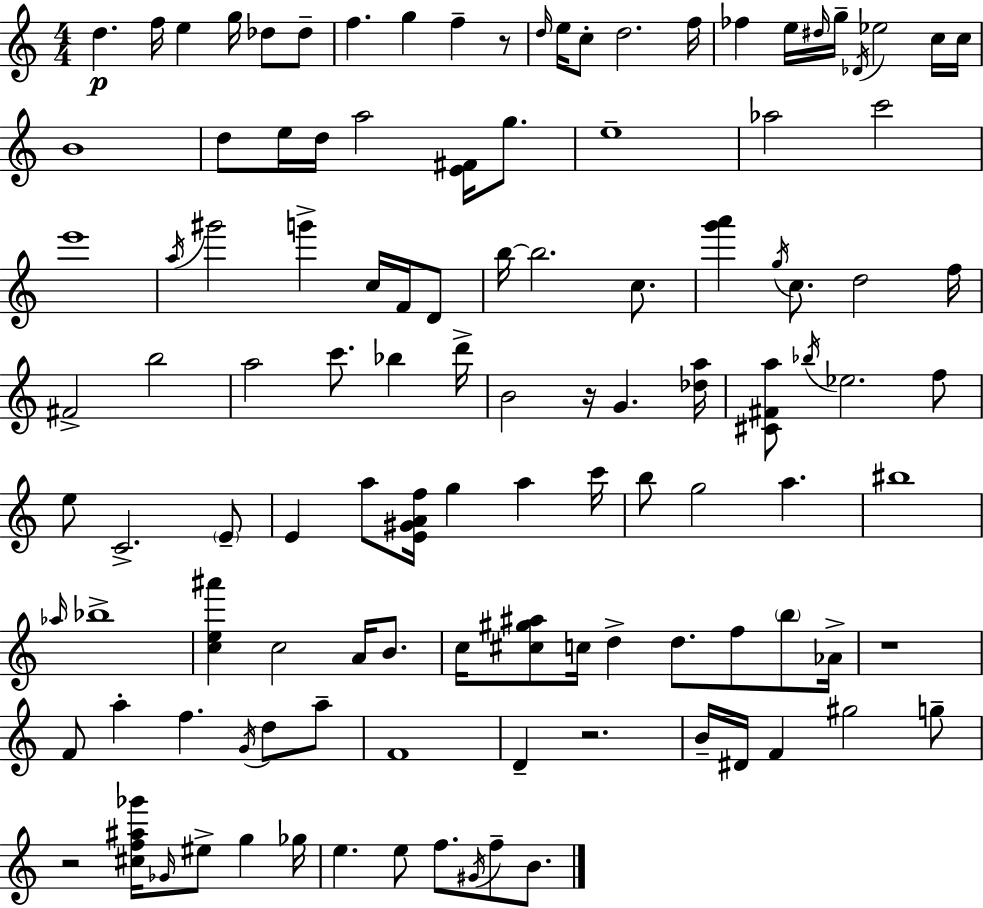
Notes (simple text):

D5/q. F5/s E5/q G5/s Db5/e Db5/e F5/q. G5/q F5/q R/e {D5/s} E5/s C5/e D5/h. F5/s Fb5/q E5/s {D#5/s} G5/s {Db4/s} Eb5/h C5/s C5/s B4/w D5/e E5/s D5/s A5/h [E4,F#4]/s G5/e. E5/w Ab5/h C6/h E6/w {A5/s} G#6/h G6/q C5/s F4/s D4/e B5/s B5/h. C5/e. [G6,A6]/q {G5/s} C5/e. D5/h F5/s F#4/h B5/h A5/h C6/e. Bb5/q D6/s B4/h R/s G4/q. [Db5,A5]/s [C#4,F#4,A5]/e {Bb5/s} Eb5/h. F5/e E5/e C4/h. E4/e E4/q A5/e [E4,G#4,A4,F5]/s G5/q A5/q C6/s B5/e G5/h A5/q. B#5/w {Ab5/s} Bb5/w [C5,E5,A#6]/q C5/h A4/s B4/e. C5/s [C#5,G#5,A#5]/e C5/s D5/q D5/e. F5/e B5/e Ab4/s R/w F4/e A5/q F5/q. {G4/s} D5/e A5/e F4/w D4/q R/h. B4/s D#4/s F4/q G#5/h G5/e R/h [C#5,F5,A#5,Gb6]/s {Gb4/s} E#5/e G5/q Gb5/s E5/q. E5/e F5/e. {G#4/s} F5/e B4/e.